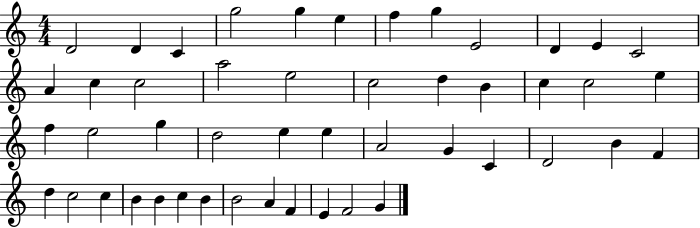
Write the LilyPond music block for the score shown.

{
  \clef treble
  \numericTimeSignature
  \time 4/4
  \key c \major
  d'2 d'4 c'4 | g''2 g''4 e''4 | f''4 g''4 e'2 | d'4 e'4 c'2 | \break a'4 c''4 c''2 | a''2 e''2 | c''2 d''4 b'4 | c''4 c''2 e''4 | \break f''4 e''2 g''4 | d''2 e''4 e''4 | a'2 g'4 c'4 | d'2 b'4 f'4 | \break d''4 c''2 c''4 | b'4 b'4 c''4 b'4 | b'2 a'4 f'4 | e'4 f'2 g'4 | \break \bar "|."
}